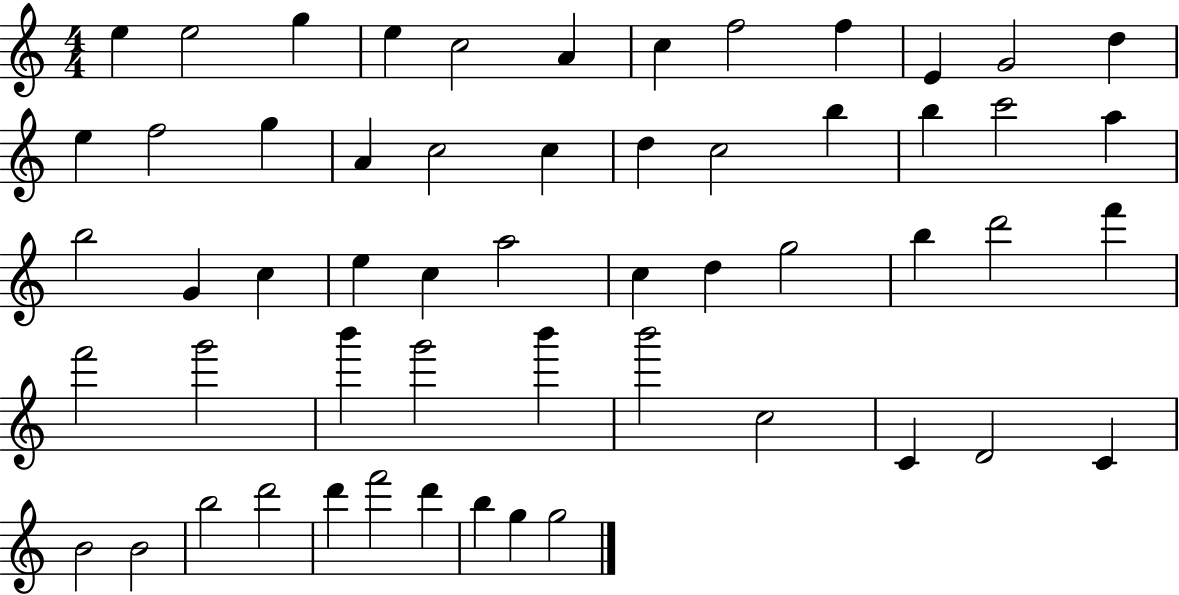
{
  \clef treble
  \numericTimeSignature
  \time 4/4
  \key c \major
  e''4 e''2 g''4 | e''4 c''2 a'4 | c''4 f''2 f''4 | e'4 g'2 d''4 | \break e''4 f''2 g''4 | a'4 c''2 c''4 | d''4 c''2 b''4 | b''4 c'''2 a''4 | \break b''2 g'4 c''4 | e''4 c''4 a''2 | c''4 d''4 g''2 | b''4 d'''2 f'''4 | \break f'''2 g'''2 | b'''4 g'''2 b'''4 | b'''2 c''2 | c'4 d'2 c'4 | \break b'2 b'2 | b''2 d'''2 | d'''4 f'''2 d'''4 | b''4 g''4 g''2 | \break \bar "|."
}